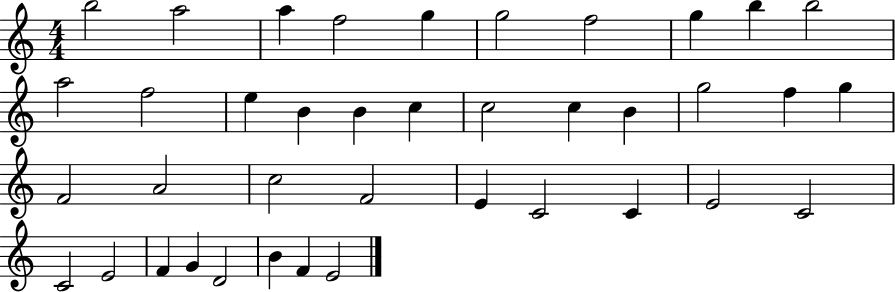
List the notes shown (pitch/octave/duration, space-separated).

B5/h A5/h A5/q F5/h G5/q G5/h F5/h G5/q B5/q B5/h A5/h F5/h E5/q B4/q B4/q C5/q C5/h C5/q B4/q G5/h F5/q G5/q F4/h A4/h C5/h F4/h E4/q C4/h C4/q E4/h C4/h C4/h E4/h F4/q G4/q D4/h B4/q F4/q E4/h